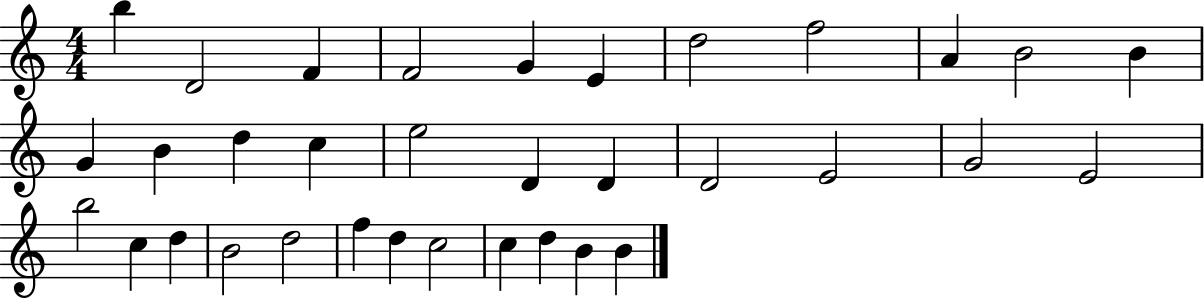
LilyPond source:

{
  \clef treble
  \numericTimeSignature
  \time 4/4
  \key c \major
  b''4 d'2 f'4 | f'2 g'4 e'4 | d''2 f''2 | a'4 b'2 b'4 | \break g'4 b'4 d''4 c''4 | e''2 d'4 d'4 | d'2 e'2 | g'2 e'2 | \break b''2 c''4 d''4 | b'2 d''2 | f''4 d''4 c''2 | c''4 d''4 b'4 b'4 | \break \bar "|."
}